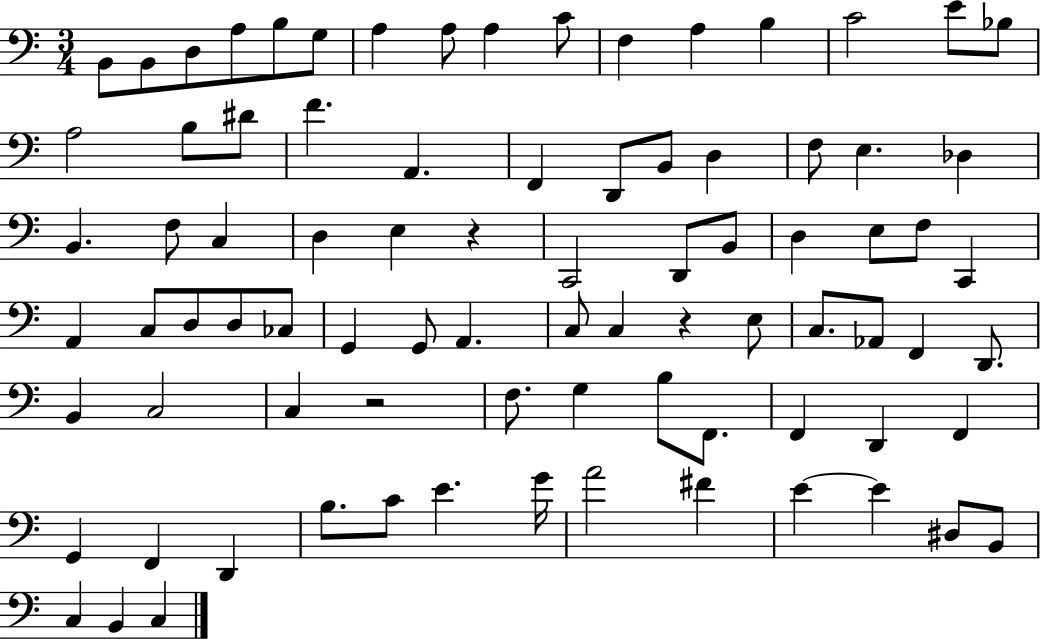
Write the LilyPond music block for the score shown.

{
  \clef bass
  \numericTimeSignature
  \time 3/4
  \key c \major
  b,8 b,8 d8 a8 b8 g8 | a4 a8 a4 c'8 | f4 a4 b4 | c'2 e'8 bes8 | \break a2 b8 dis'8 | f'4. a,4. | f,4 d,8 b,8 d4 | f8 e4. des4 | \break b,4. f8 c4 | d4 e4 r4 | c,2 d,8 b,8 | d4 e8 f8 c,4 | \break a,4 c8 d8 d8 ces8 | g,4 g,8 a,4. | c8 c4 r4 e8 | c8. aes,8 f,4 d,8. | \break b,4 c2 | c4 r2 | f8. g4 b8 f,8. | f,4 d,4 f,4 | \break g,4 f,4 d,4 | b8. c'8 e'4. g'16 | a'2 fis'4 | e'4~ e'4 dis8 b,8 | \break c4 b,4 c4 | \bar "|."
}